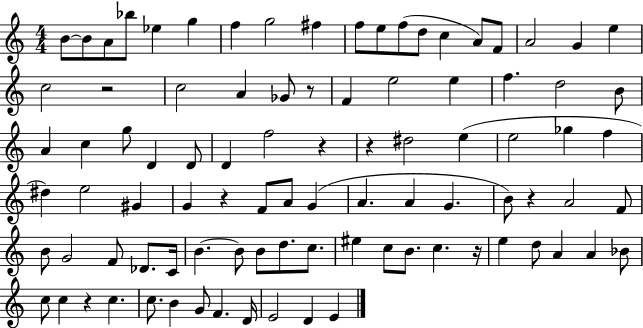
X:1
T:
M:4/4
L:1/8
K:C
B- B A _b _e2 g2 | f2 g4 ^f2 | f e (f d c2 A) F | A4 G2 e2 |
c4 z4 | c4 A2 _G z | F2 e4 e2 | f3 d4 B |
A2 c2 g D2 D | D2 f4 z2 | z2 ^d4 (e2 | e4 _g2 f2 |
^d2) e4 ^G2 | G2 z2 F A (G2 | A3 A2 G3 | B) z2 A4 F |
B G4 F _D3/2 C/2 | B3- B B d3/2 c3/2 | ^e2 c B3/2 c3 z/2 | e2 d A2 A2 _B |
c c2 z2 c3 | c3/2 B2 G F3 D/2 | E4 D2 E2 |]